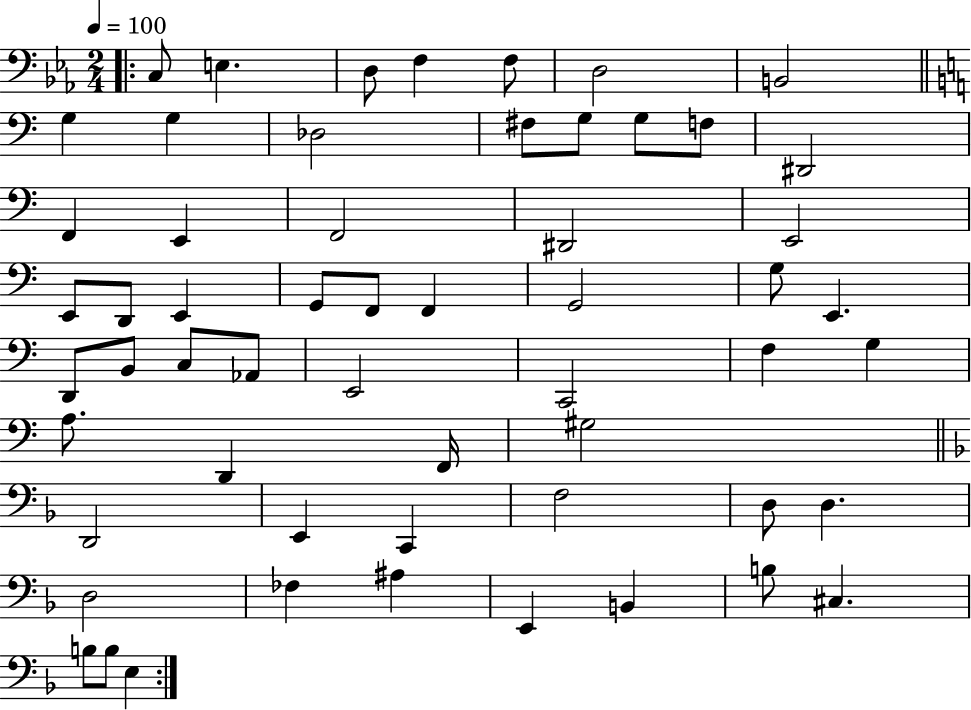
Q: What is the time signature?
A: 2/4